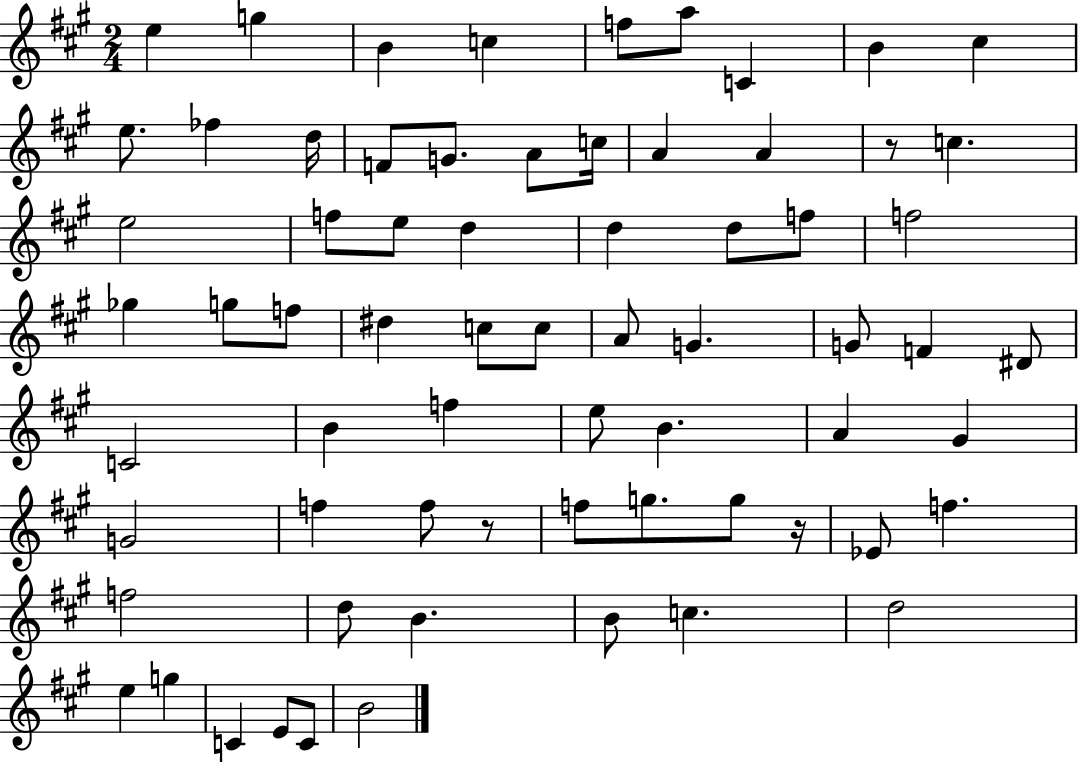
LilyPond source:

{
  \clef treble
  \numericTimeSignature
  \time 2/4
  \key a \major
  e''4 g''4 | b'4 c''4 | f''8 a''8 c'4 | b'4 cis''4 | \break e''8. fes''4 d''16 | f'8 g'8. a'8 c''16 | a'4 a'4 | r8 c''4. | \break e''2 | f''8 e''8 d''4 | d''4 d''8 f''8 | f''2 | \break ges''4 g''8 f''8 | dis''4 c''8 c''8 | a'8 g'4. | g'8 f'4 dis'8 | \break c'2 | b'4 f''4 | e''8 b'4. | a'4 gis'4 | \break g'2 | f''4 f''8 r8 | f''8 g''8. g''8 r16 | ees'8 f''4. | \break f''2 | d''8 b'4. | b'8 c''4. | d''2 | \break e''4 g''4 | c'4 e'8 c'8 | b'2 | \bar "|."
}